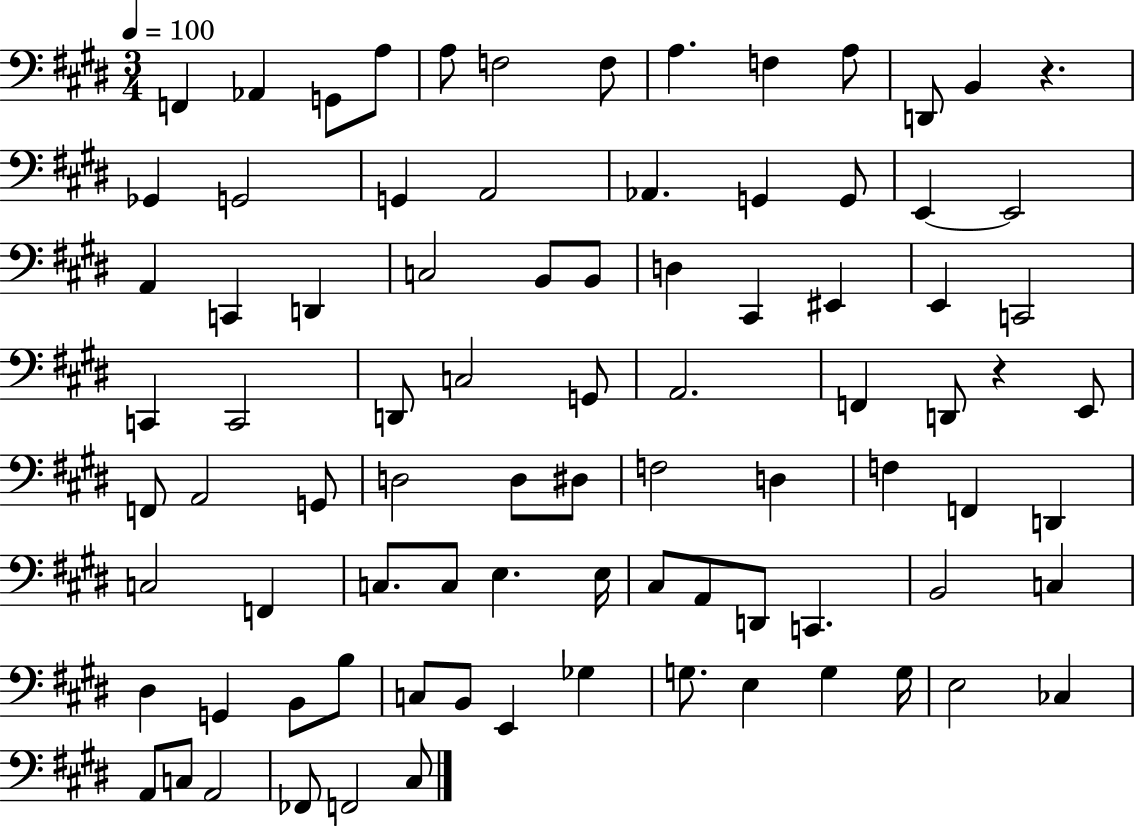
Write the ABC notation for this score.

X:1
T:
M:3/4
L:1/8
Q:1/4=100
K:E clef=bass
=F,,2 _A,,2 =G,, =A, | A, =F,4 =F, | A,3 =F,2 A, | =D,, B,,2 z3 |
_G,,2 =G,,4 | =G,,2 A,,4 | _A,,3 =G,,2 =G,, | E,,2- E,,4 |
A,,2 =C,,2 =D,,2 | =C,4 B,, B,, | =D,2 C,,2 ^E,,2 | E,,2 =C,,4 |
=C,,2 =C,,4 | =D,, =C,4 =G,, | A,,6 | =F,,2 =D,, z2 E,, |
=F,, A,,4 =G,, | =D,4 =D, ^D, | =F,4 =D,2 | =F,2 =F,,2 =D,,2 |
=C,4 =F,,2 | =C,3/2 =C, E,3 E,/2 | C, A,, =D,, =C,,3 | B,,4 =C,2 |
D,2 =G,,2 B,, B, | =C, B,, E,,2 _G,2 | =G,3/2 E,2 =G,2 =G,/2 | E,4 _C,2 |
A,, =C, A,,4 | _F,, =F,,4 C, |]